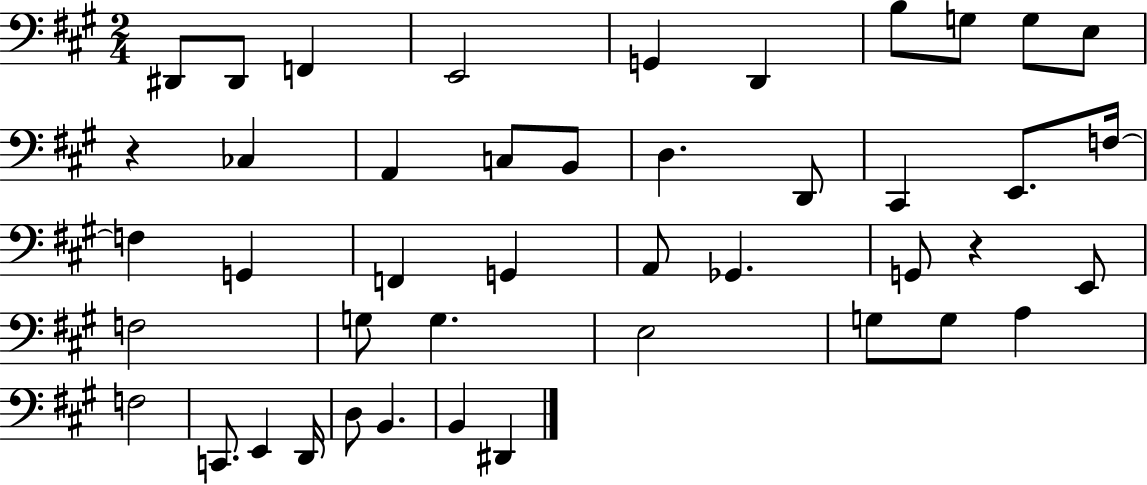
{
  \clef bass
  \numericTimeSignature
  \time 2/4
  \key a \major
  dis,8 dis,8 f,4 | e,2 | g,4 d,4 | b8 g8 g8 e8 | \break r4 ces4 | a,4 c8 b,8 | d4. d,8 | cis,4 e,8. f16~ | \break f4 g,4 | f,4 g,4 | a,8 ges,4. | g,8 r4 e,8 | \break f2 | g8 g4. | e2 | g8 g8 a4 | \break f2 | c,8. e,4 d,16 | d8 b,4. | b,4 dis,4 | \break \bar "|."
}